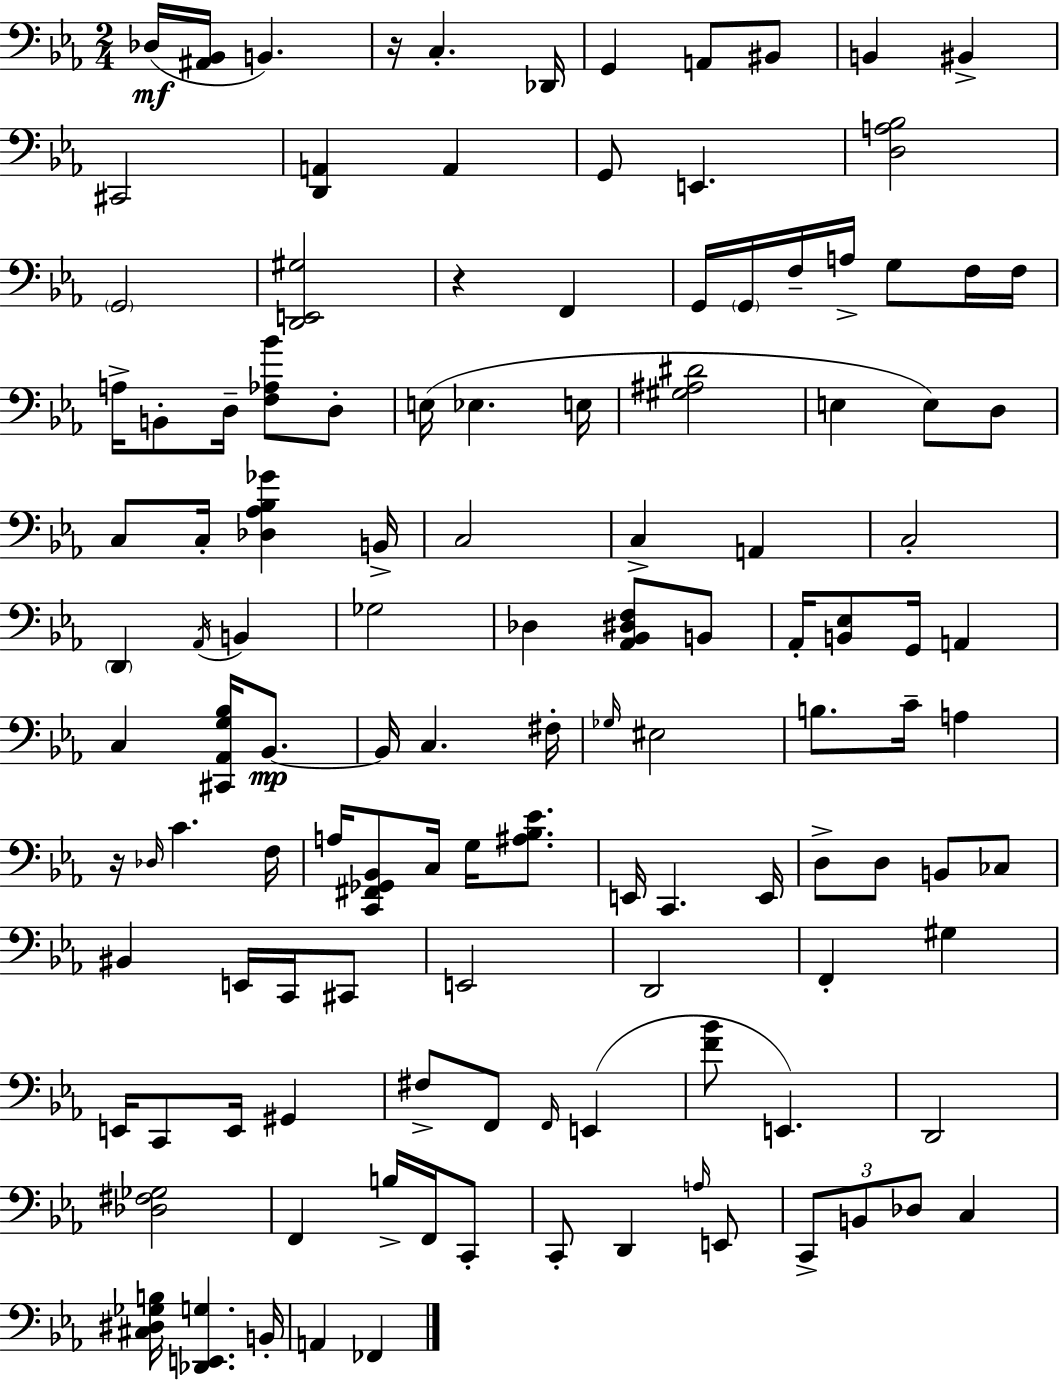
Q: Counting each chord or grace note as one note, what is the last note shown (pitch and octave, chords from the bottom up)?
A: Fb2